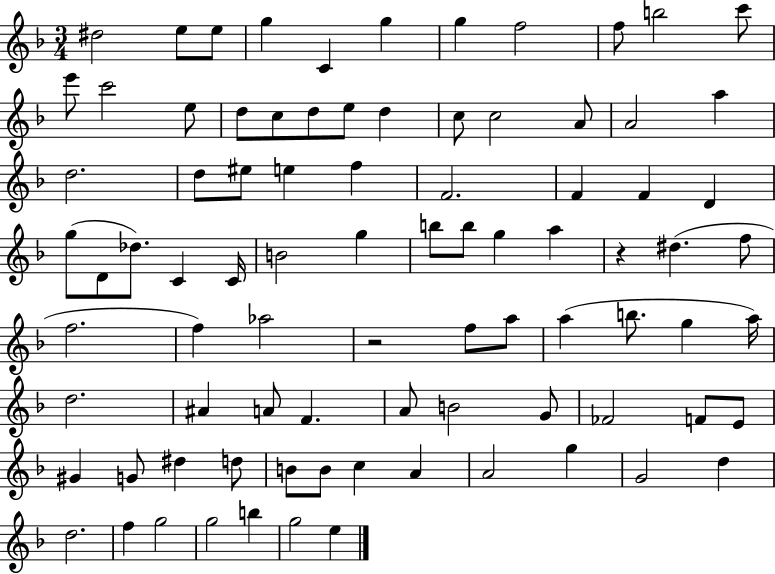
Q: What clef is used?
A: treble